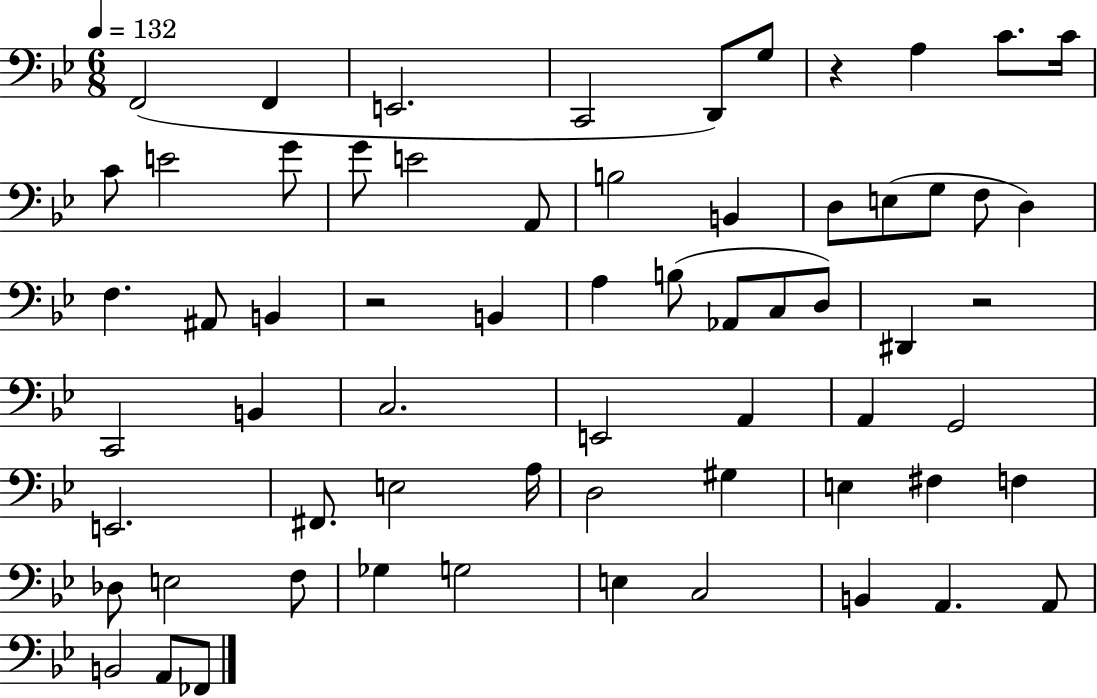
X:1
T:
M:6/8
L:1/8
Q:1/4=132
K:Bb clef=bass
(F,,4 F,,2 | =E,,6 | C,,4 D,,) G, | z2 A,2 C3/2 C/2 |
C =E4 G | G =E4 A,, | =B,4 =B,,2 | D, (=E, G, F, D,2) |
F,3 ^A,, =B,,2 | z4 =B,,2 | A,2 (=B, _A,, C, D,) | ^D,,2 z4 |
C,,4 =B,,2 | C,6 | =E,,4 A,,2 | A,,2 G,,4 |
=E,,6 | ^F,,3/2 =E,4 A,/2 | D,4 ^G,2 | =E,2 ^F,2 =F,2 |
_D, =E,4 F, | _G,2 =G,4 | =E,2 C,4 | =B,,2 A,,3 A,, |
=B,,4 A,, _F,, |]